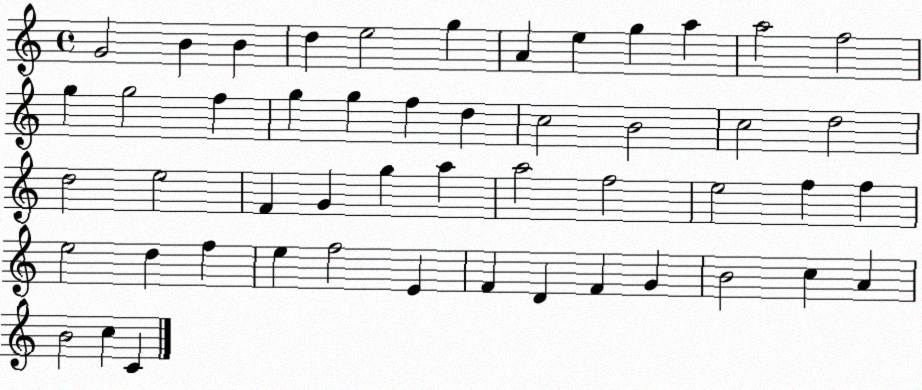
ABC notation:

X:1
T:
M:C
L:1/8
K:C
G4 B2 B2 | d2 e4 g2 | A2 e2 g2 a2 | a4 f4 |
g2 g4 f2 | g2 g2 f2 d2 | c4 B4 | c4 d4 |
d4 e4 | F2 G2 g2 a2 | a4 f4 | e4 f2 f2 |
e4 d2 f2 | e2 f4 E2 | F2 D2 F2 G2 | B4 c2 A2 |
B4 c2 C2 |]